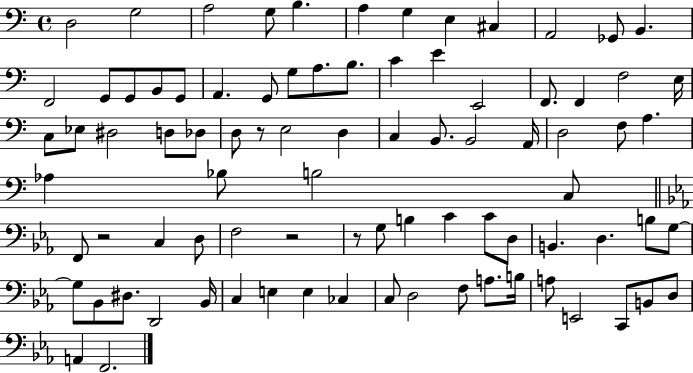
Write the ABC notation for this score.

X:1
T:
M:C
L:1/8
K:C clef=bass
D,4 G,4 | A,4 G, B,3 | A,2 G,2 E,2 ^C,2 | A,,4 _G,, B,,3 |
F,,4 G,, G,, B,, G,, | A,,3 G,, G, A,3/2 B,3/2 | C2 E2 E,,4 | F,,3/2 F,,2 F,4 E,/2 |
C, _E, ^D,4 =D, _D, | D, z E,4 D,2 | C,2 B,,3/2 B,,4 A,,/2 | D,4 F, A,3 |
_A,2 _B, =B,4 C, ||
K:Cm clef=bass
F,, z4 C,2 D, | F,4 z4 | z G, =B,2 C2 C D, | =B,,3 D,3 =B, G,- |
G, B,, ^D,3/2 =D,,4 B,,/2 | C,2 =E,2 =E,2 _C,2 | C, D,4 F, =A,3/2 =B,/2 | =A, =E,,4 C,, =B,, D, |
=A,,2 F,,6 |]